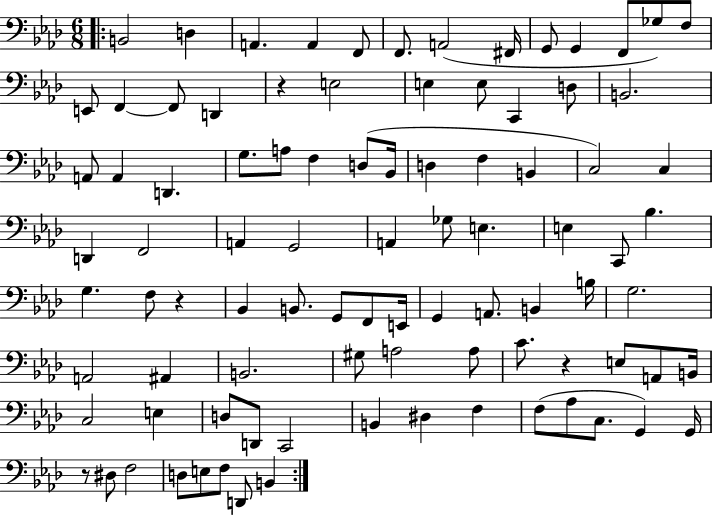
{
  \clef bass
  \numericTimeSignature
  \time 6/8
  \key aes \major
  \repeat volta 2 { \bar ".|:" b,2 d4 | a,4. a,4 f,8 | f,8. a,2( fis,16 | g,8 g,4 f,8 ges8) f8 | \break e,8 f,4~ f,8 d,4 | r4 e2 | e4 e8 c,4 d8 | b,2. | \break a,8 a,4 d,4. | g8. a8 f4 d8( bes,16 | d4 f4 b,4 | c2) c4 | \break d,4 f,2 | a,4 g,2 | a,4 ges8 e4. | e4 c,8 bes4. | \break g4. f8 r4 | bes,4 b,8. g,8 f,8 e,16 | g,4 a,8. b,4 b16 | g2. | \break a,2 ais,4 | b,2. | gis8 a2 a8 | c'8. r4 e8 a,8 b,16 | \break c2 e4 | d8 d,8 c,2 | b,4 dis4 f4 | f8( aes8 c8. g,4) g,16 | \break r8 dis8 f2 | d8 e8 f8 d,8 b,4 | }
}